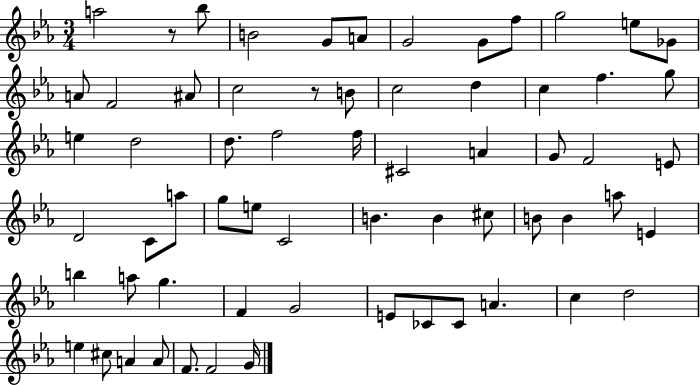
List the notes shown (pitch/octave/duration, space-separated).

A5/h R/e Bb5/e B4/h G4/e A4/e G4/h G4/e F5/e G5/h E5/e Gb4/e A4/e F4/h A#4/e C5/h R/e B4/e C5/h D5/q C5/q F5/q. G5/e E5/q D5/h D5/e. F5/h F5/s C#4/h A4/q G4/e F4/h E4/e D4/h C4/e A5/e G5/e E5/e C4/h B4/q. B4/q C#5/e B4/e B4/q A5/e E4/q B5/q A5/e G5/q. F4/q G4/h E4/e Cb4/e Cb4/e A4/q. C5/q D5/h E5/q C#5/e A4/q A4/e F4/e. F4/h G4/s